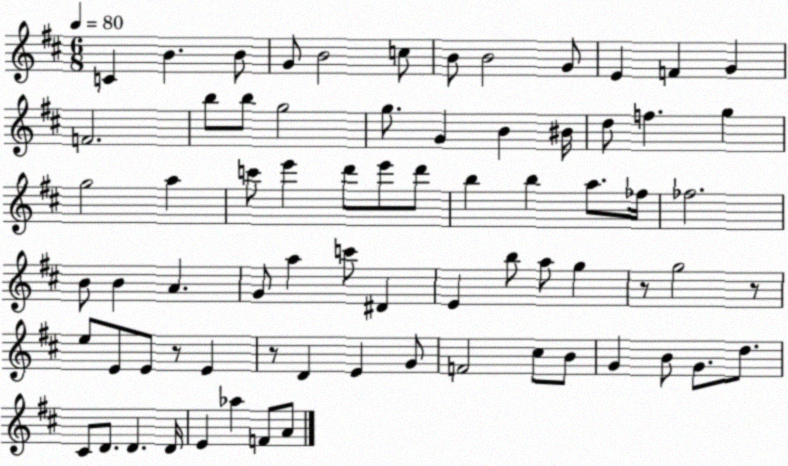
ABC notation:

X:1
T:
M:6/8
L:1/8
Q:1/4=80
K:D
=C2 B3 B | G B4 =c | B B4 G | E2 =F2 G2 |
=F6 | b b g4 | g3/2 G2 B2 ^B/2 | d =f3 g2 |
g4 a2 | =c' e'2 d' e' d' | b2 b2 a3/2 _f/2 | _f6 |
B B2 A3 | G a2 =c' ^D2 | E2 b a g2 | z g4 z |
e E E z E2 | z D2 E2 G | =F4 c B | G2 B G3/2 d3/2 |
C D3/2 D3 D/2 | E2 _a2 =F =A |]